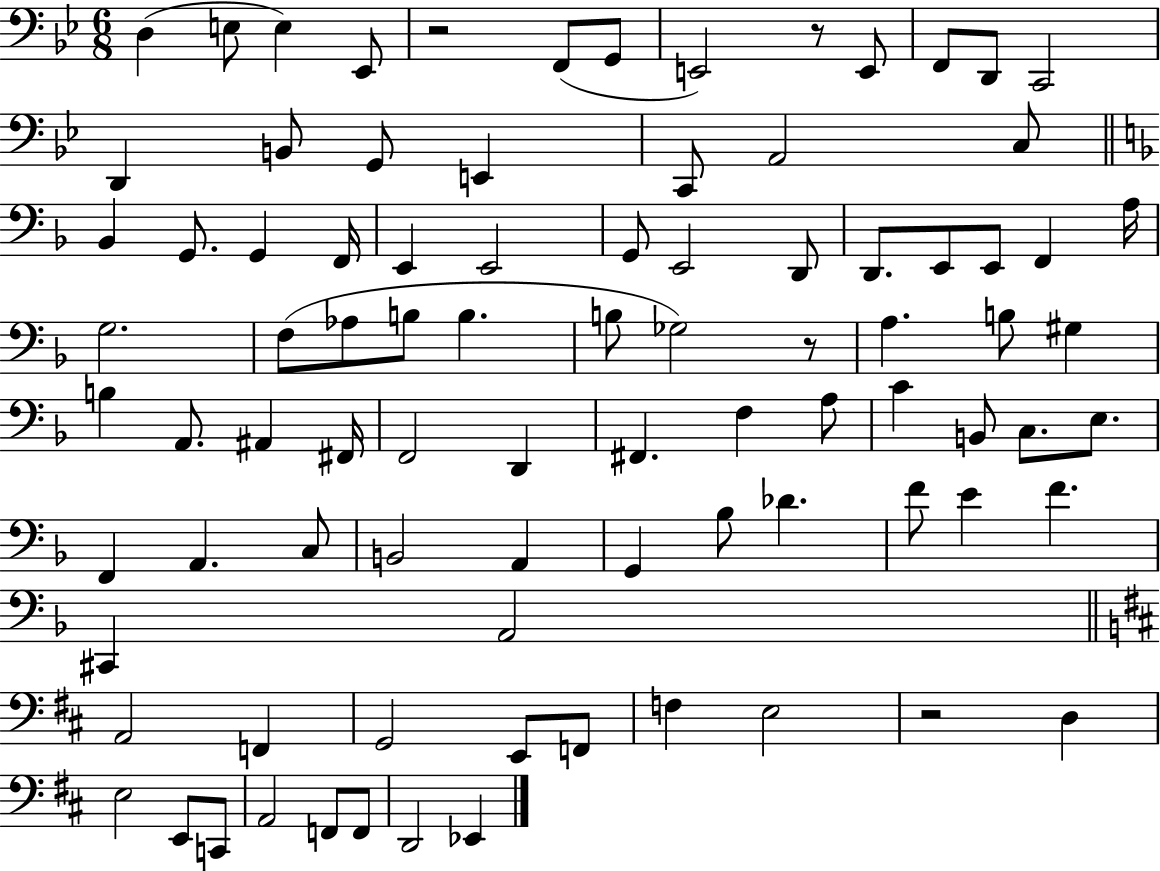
X:1
T:
M:6/8
L:1/8
K:Bb clef=bass
(D,2 =E, =E,2) _E,, | z4 (F,, G,, | =E,,4) z =E,, | F,, D,, C,,4 |
D,,2 =B,, G,, =E,,2 | C,, A,,4 C, ||
K:F clef=bass
B,,2 G,,3/2 G,,2 F,,/2 | E,,2 E,,4 | G,, E,,4 D,, | D,,3/2 E,, E,, F,,2 A,/2 |
G,6 | (F, _A, =B, =B,3 | =B, _G,4) z | A,3 =B, ^G,2 |
=B,2 A,,3/2 ^A,,2 ^F,,/2 | F,,4 D,,2 | ^F,,3 =F,2 A, | C2 =B,, C,3/2 E,3/2 |
F,,2 A,,3 C, | =B,,4 A,,2 | G,,2 B, _D3 | F E2 F3 |
^C,,2 A,,4 ||
K:Bm clef=bass
A,,4 =F,,2 | G,,4 E,, =F,, | =F,2 E,4 | z4 D,2 |
E,4 E,, =C,, | A,,4 =F,, =F,, | D,,4 _E,,2 |]